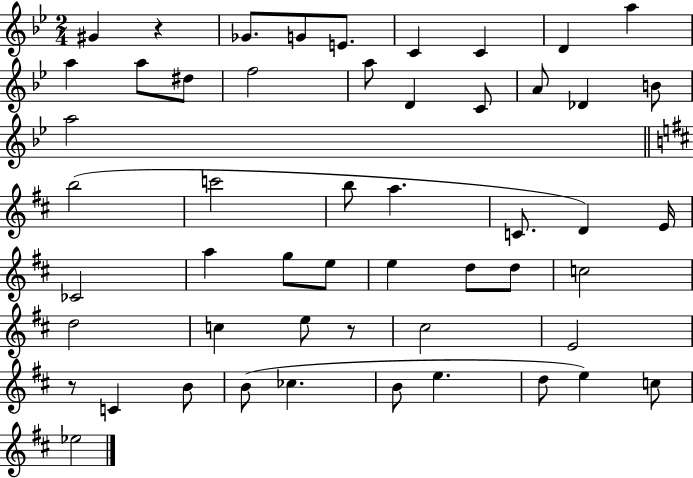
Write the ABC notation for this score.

X:1
T:
M:2/4
L:1/8
K:Bb
^G2 z2 | _G3/2 =G =E3/2 | C2 C2 | D2 a2 |
a2 a ^d | f4 | a D2 C | A _D2 =B |
a4 ||
K:D
(b4 | =c'4 | b a3 | =C3/2 D2) E/2 |
_C4 | a2 g e | e2 d d | =c4 |
d4 | =c2 e z | c4 | E4 |
z =C2 B | (B _c3 | B e3 | d e2) =c |
_e4 |]